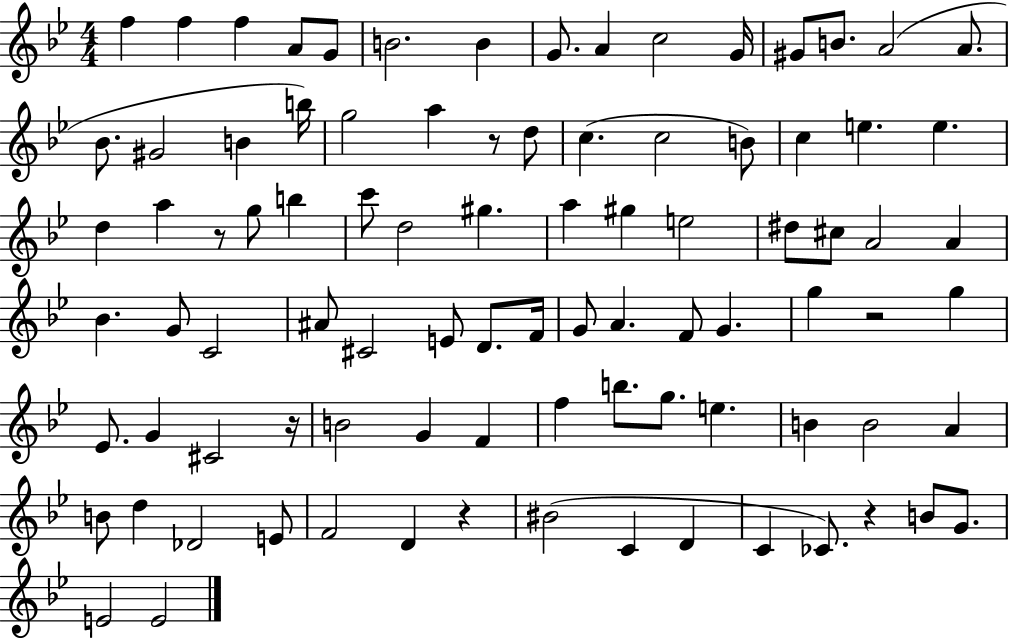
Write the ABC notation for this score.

X:1
T:
M:4/4
L:1/8
K:Bb
f2 f2 f2 A G | =B6 =B2 | G3/2 A2 c4 G/2 | ^G =B3/2 (A4 A3/2 |
B3/2 ^G4 =B2 =b/2) | g4 a2 z d | (c3 c4 =B) | c2 =e3 =e3 |
d2 a2 z g =b2 | c' d4 ^g3 | a2 ^g2 =e4 | ^d ^c A4 A2 |
B3 G C4 | ^A ^C4 =E D3/2 F/2 | G A3 F G3 | g2 z4 g2 |
E3/2 G2 ^C4 z/2 | =B4 G2 F2 | f2 =b3/2 g3/2 =e3 | =B2 =B4 A2 |
=B d2 _D4 =E | F4 D2 z2 | (^B4 C2 D2 | C2 _C3/2) z2 =B G3/2 |
=E4 =E4 |]